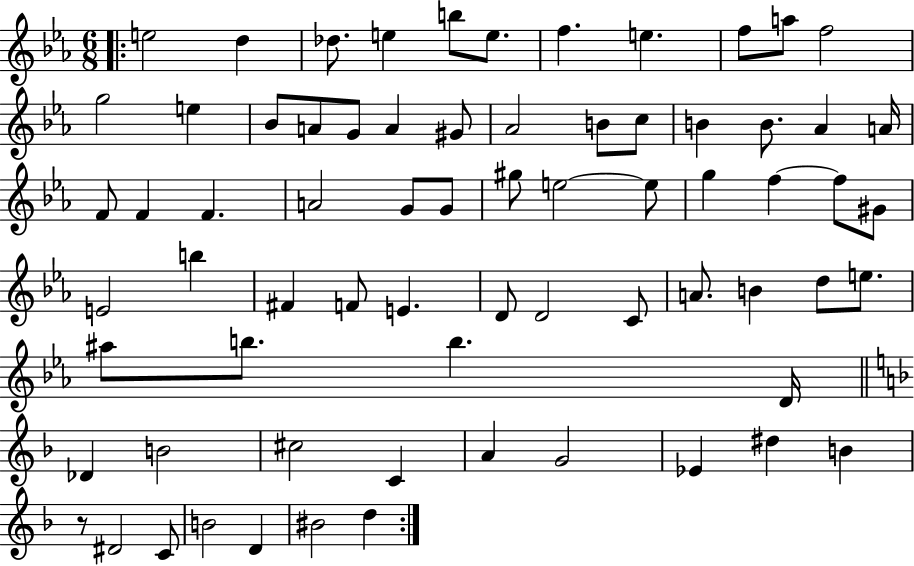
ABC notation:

X:1
T:
M:6/8
L:1/8
K:Eb
|: =e4 d2 | _d3/2 =e2 =b =e3/2 | f3 =e3 | f =a f4 |
g4 =e2 | B =A G =A2 ^G | A4 =B c | =B2 =B3/2 A2 =A/2 |
F F2 F3 | =A4 G G | ^g =e4- =e | g2 f2- f ^G |
=E4 =b2 | ^F2 =F =E3 | D D4 C | =A3/2 =B2 d =e3/2 |
^a =b3/2 =b3 D/2 ||
K:F
_D2 =B4 | ^c4 =C2 | A2 G4 | _E2 ^d2 =B2 |
z ^D4 C | =B4 D2 | ^B4 d2 :|